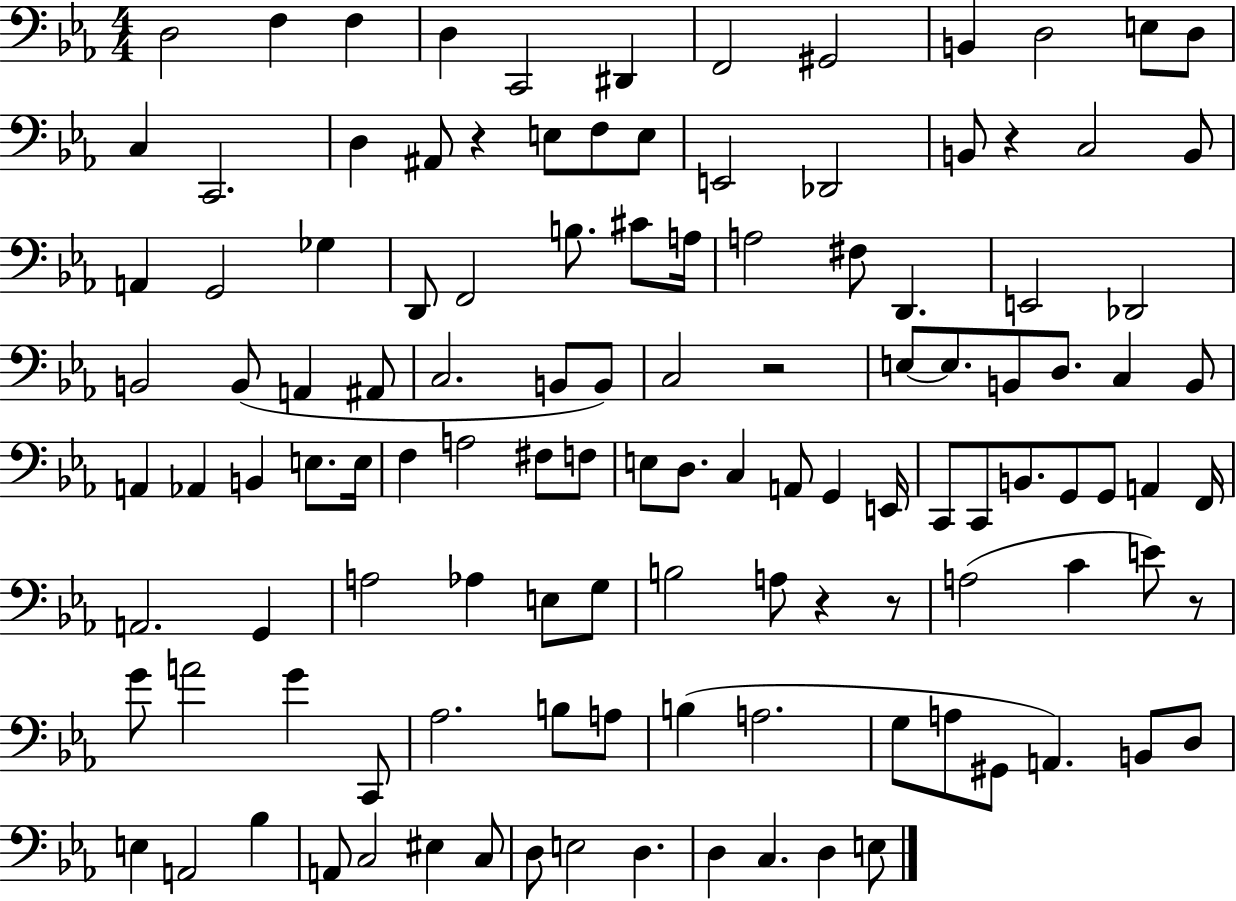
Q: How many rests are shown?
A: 6